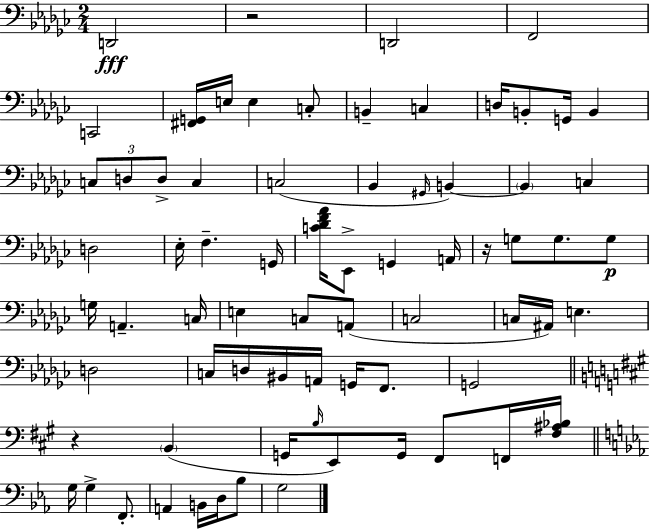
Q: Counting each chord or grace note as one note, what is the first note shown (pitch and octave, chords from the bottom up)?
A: D2